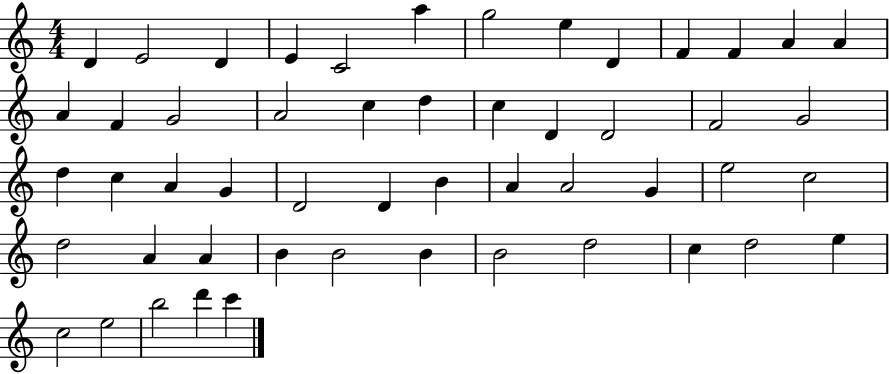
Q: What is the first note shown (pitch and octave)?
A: D4